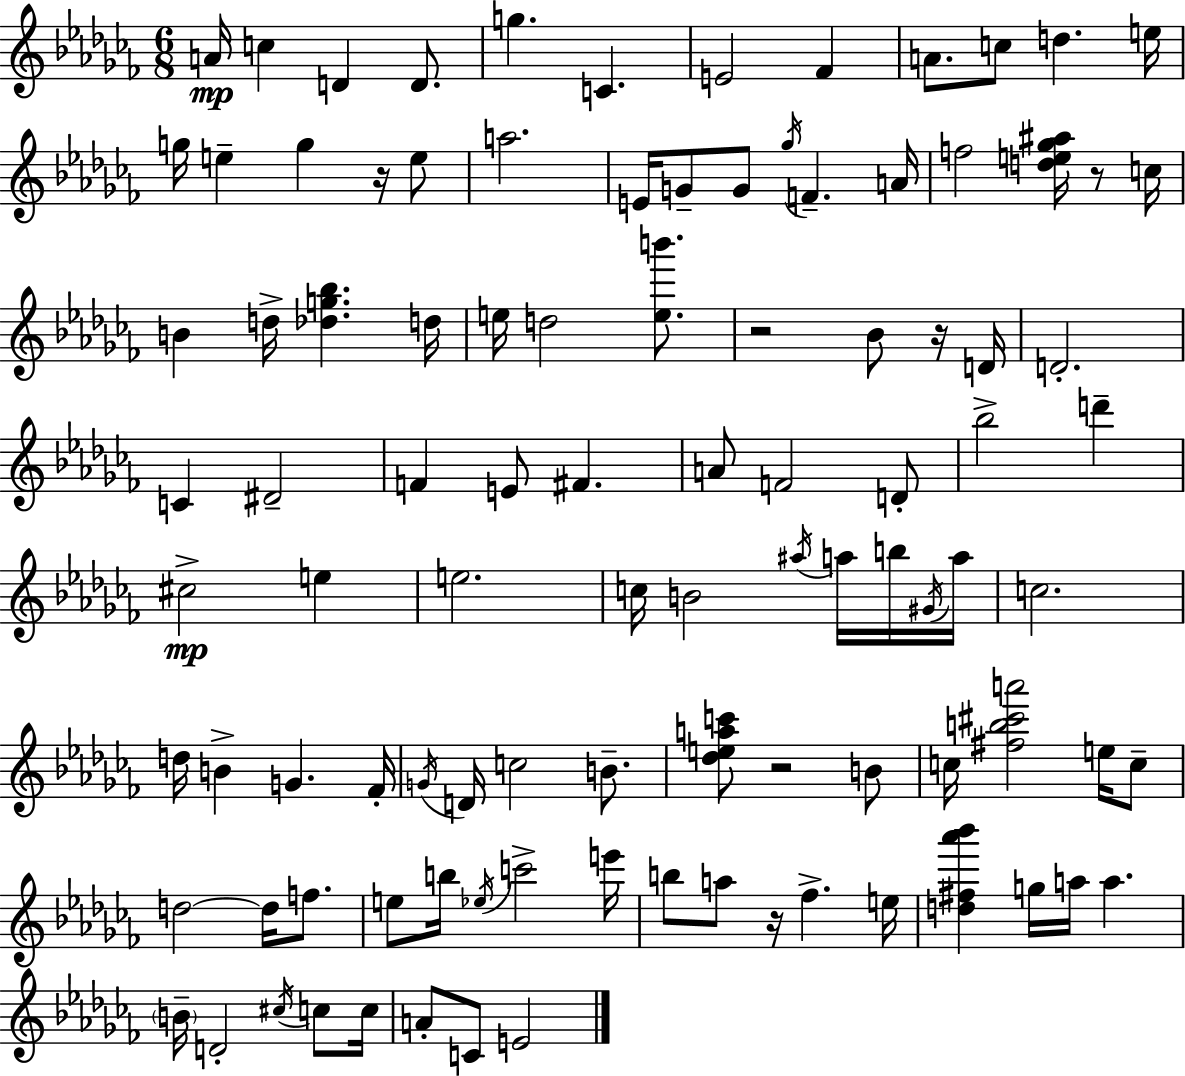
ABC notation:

X:1
T:
M:6/8
L:1/8
K:Abm
!mp!=A/2 =c2 =D2 =D3/2 | =g3 =C3 | =E4 F2 | =A3/2 =c =d3 =e/2 |
=g/2 !tenuto!=e2 =g2 z/2 =e | =a6 | =E/2 !tenuto!=G =G {/_g/2} !tenuto!=F3 =A/2 | =f4 [=d=eg^a]/2 z =c/2 |
=B2 !accent!=d/2 [_d=g_b]3 =d/2 | =e/2 =d4 [=e=b']3/2 | z4 B z/2 =D/2 | .=D6 |
=C2 !tenuto!^D4 | =F2 =E ^F3 | =A =F4 .=D | !accent!b4 !tenuto!=d'2 |
!mp!!accent!^c4 =e2 | =e6 | =c/2 =B4 {/^a/2} =a/2 =b/2 {/^G/2} =a/2 | =c6 |
=d/2 !accent!=B2 =G3 .F/2 | {/=G/2} =D/2 =c4 !tenuto!=B3/2 | [d=e=a=c'] z4 =B | =c/2 [^f=b^c'=a']4 =e/2 !tenuto!=c |
=d4- =d/2 =f3/2 | =e =b/2 {/_e/2} !accent!=c'4 =e'/2 | =b =a z/2 !accent!f3 =e/2 | [=d^fa'b']2 =g/2 =a/2 =a3 |
!tenuto!=B/2 .=D4 {/^c/2} =c =c/2 | .=A =C =E4 |]